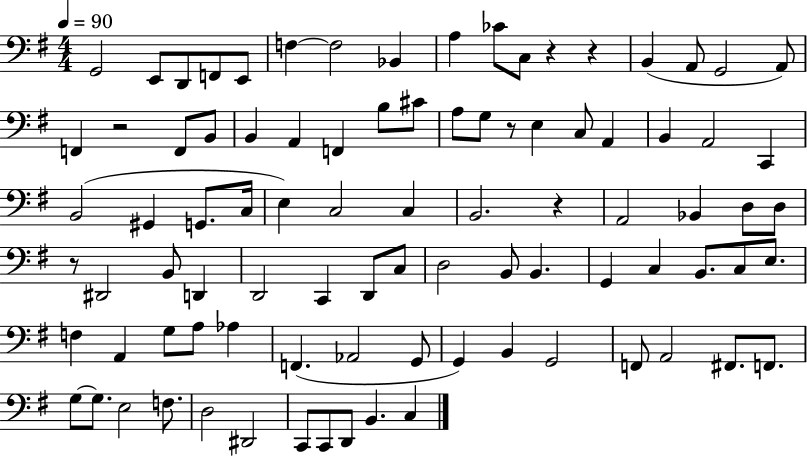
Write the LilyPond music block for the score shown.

{
  \clef bass
  \numericTimeSignature
  \time 4/4
  \key g \major
  \tempo 4 = 90
  g,2 e,8 d,8 f,8 e,8 | f4~ f2 bes,4 | a4 ces'8 c8 r4 r4 | b,4( a,8 g,2 a,8) | \break f,4 r2 f,8 b,8 | b,4 a,4 f,4 b8 cis'8 | a8 g8 r8 e4 c8 a,4 | b,4 a,2 c,4 | \break b,2( gis,4 g,8. c16 | e4) c2 c4 | b,2. r4 | a,2 bes,4 d8 d8 | \break r8 dis,2 b,8 d,4 | d,2 c,4 d,8 c8 | d2 b,8 b,4. | g,4 c4 b,8. c8 e8. | \break f4 a,4 g8 a8 aes4 | f,4.( aes,2 g,8 | g,4) b,4 g,2 | f,8 a,2 fis,8. f,8. | \break g8~ g8. e2 f8. | d2 dis,2 | c,8 c,8 d,8 b,4. c4 | \bar "|."
}